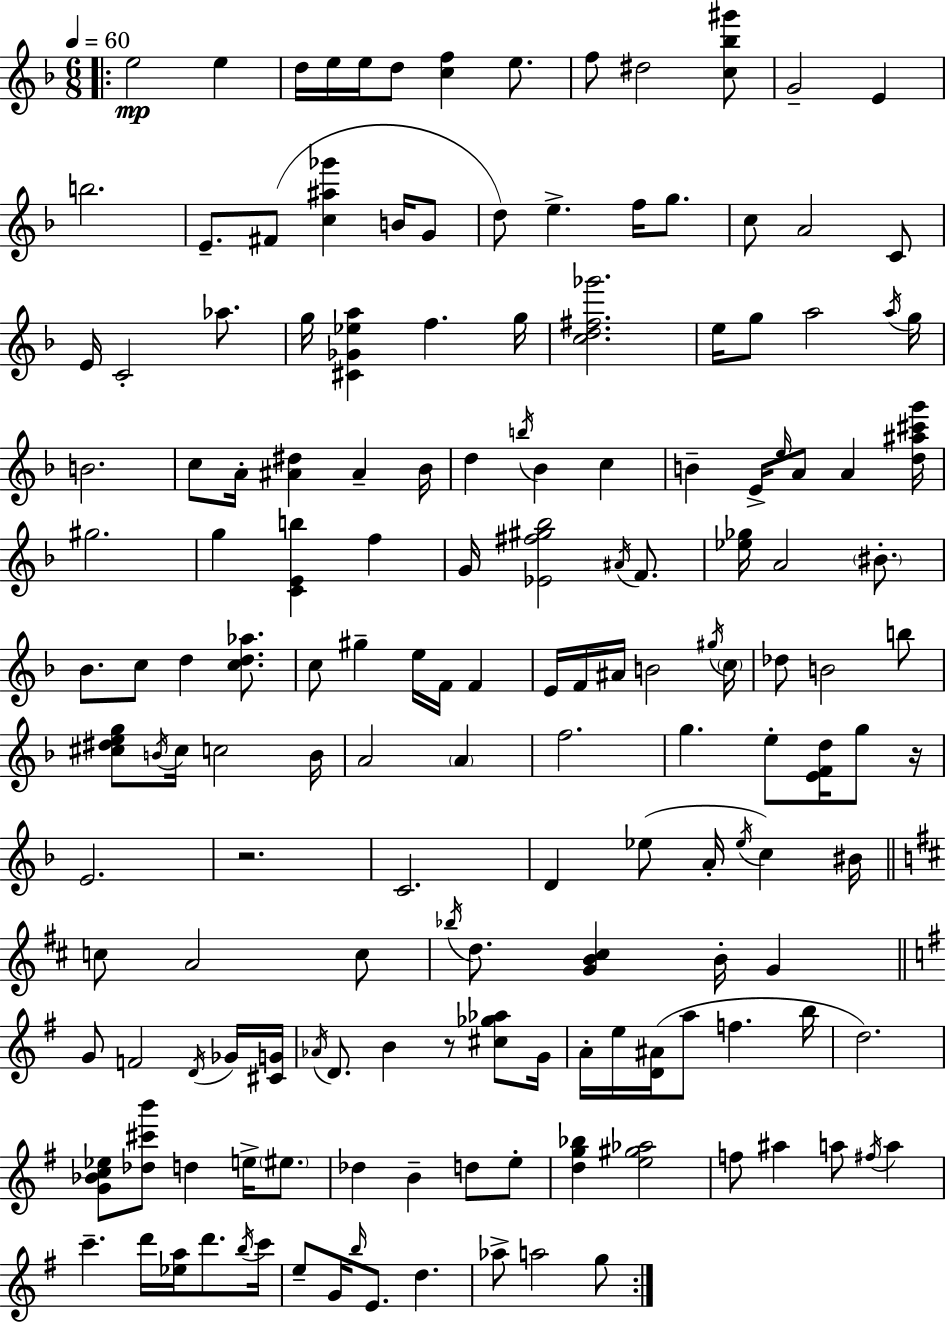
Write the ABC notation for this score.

X:1
T:
M:6/8
L:1/8
Q:1/4=60
K:F
|: !mp!e4 e2 | d/2 e/2 e/2 d [cf]2 e3/2 | f ^d4 [cb^g'] | !tenuto!G4 E2 |
=b6 | !tenuto!E3/2 (^F [c^a_g']2 =B/2 =G | d) !accent!e3 f/2 g3/2 | c A4 C |
E/2 .C4 _a3/2 | g/2 [^C_G_ea]2 f3 =g/2 | [cd^f_g']6 | e/2 g a4 {/a/2} g/2 |
=B6 | c .A/2 [^A^d]2 !tenuto!^A2 B/2 | d2 {/=b/2} _B2 c2 | !tenuto!=B2 !accent!E/2 {e/2} A A2 [d^a^c'g']/2 |
^g6 | g2 [CE=b]2 f2 | G/2 [_E^f^gb]4 {/^A/2} =F3/2 | [_e_g]/2 A4 .^B3/2 |
B3/2 c d2 [cd_a]3/2 | c !tenuto!^g2 e/2 F/2 F2 | E/2 F/2 ^A/2 =B4 {/^g/2} c/2 | _d =B4 =b |
[^c^deg] {/=B/2} ^c/2 =c4 =B/2 | A4 A2 | f6 | g3 .e [EFd]/2 g z/2 |
E6 | z6 | C6 | D2 (_e .A/2 {/_e/2} c2) ^B/2 ||
K:Bm
=c A4 =c | {/_b/2} d3/2 [G=Bc]2 .=B/2 G2 ||
K:G
G =F4 {/D/2} _G/2 [^C=G]/2 | {/_A/2} D3/2 B2 z [^c_g_a] =G/2 | .A/2 e/2 ([D^A]/2 =a =f3 b/2 | d6) |
[G_Bc_e] [_d^c'=b'] =d2 !accent!=e/2 ^e3/2 | _d2 !tenuto!B2 =d .e | [dg_b]2 [e^g_a]4 | =f ^a2 =a {/^f/2} =a2 |
!tenuto!c'3 d'/2 [_ea]/2 d'3/2 {/b/2} c'/2 | !tenuto!e G/2 {b/2} E3/2 d3 | !accent!_a =a4 g :|